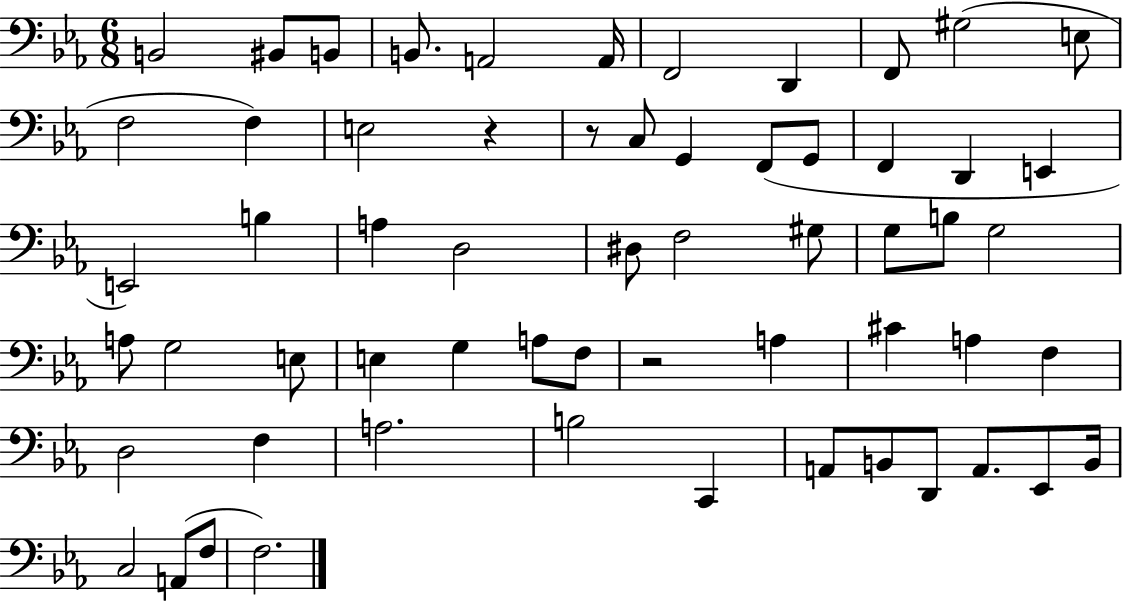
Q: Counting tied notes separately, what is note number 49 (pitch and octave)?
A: B2